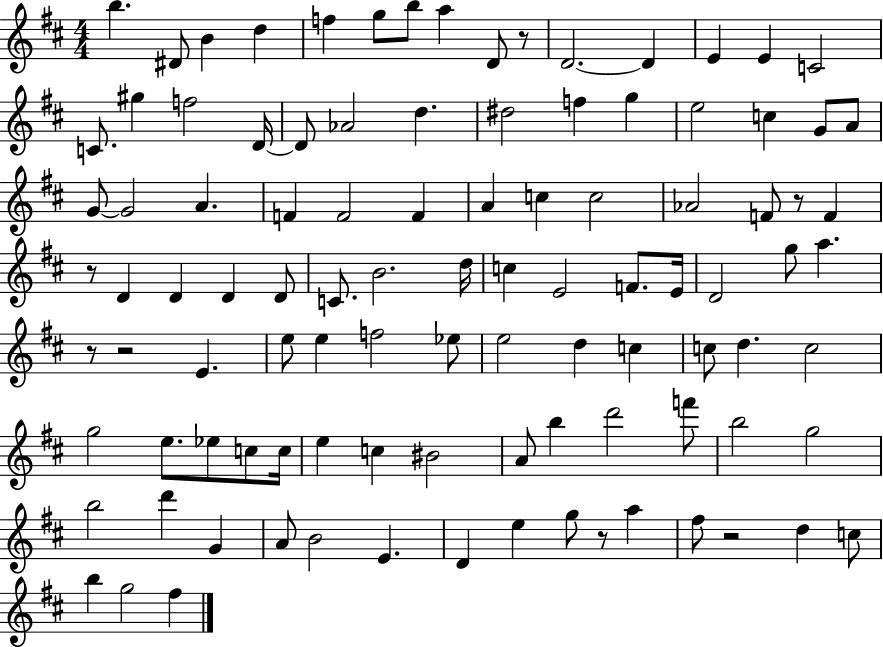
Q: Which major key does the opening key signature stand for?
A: D major